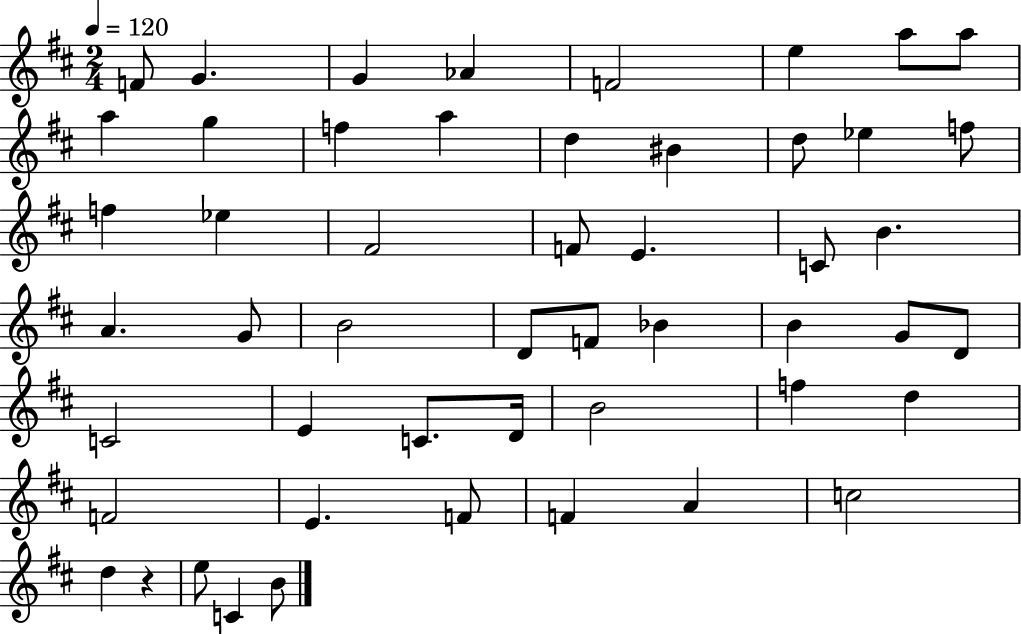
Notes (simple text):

F4/e G4/q. G4/q Ab4/q F4/h E5/q A5/e A5/e A5/q G5/q F5/q A5/q D5/q B#4/q D5/e Eb5/q F5/e F5/q Eb5/q F#4/h F4/e E4/q. C4/e B4/q. A4/q. G4/e B4/h D4/e F4/e Bb4/q B4/q G4/e D4/e C4/h E4/q C4/e. D4/s B4/h F5/q D5/q F4/h E4/q. F4/e F4/q A4/q C5/h D5/q R/q E5/e C4/q B4/e